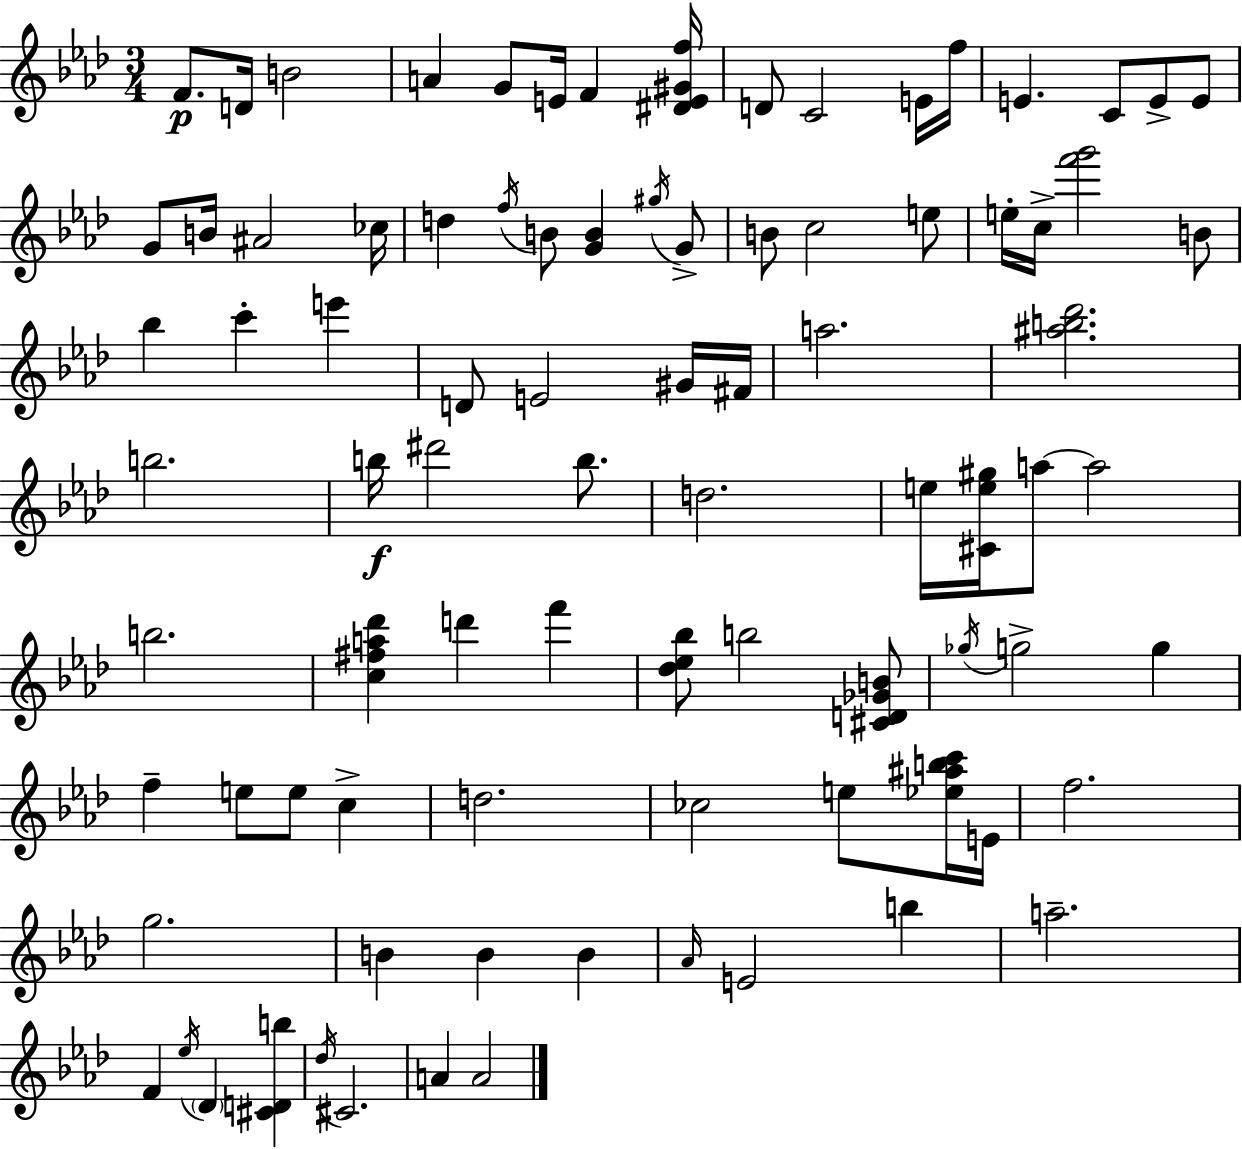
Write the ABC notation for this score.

X:1
T:
M:3/4
L:1/8
K:Fm
!p!F3/2 =D/2 =B4 | =A2 G =E/2 F2 [^D=E^Gf]/2 | =D C4 =E/2 f/2 | =E3 C !accent!=E =E |
G =B/2 ^A4 _c/2 | =d2 {/f/2} =B [G=B]2 {/^g/2} !accent!=G | =B c4 =e | .=e/2 !accent!c/2 [f'g']4 =B |
b2 .c'2 =e'2 | =D =E4 ^G/2 ^F/2 | =a6 | [^a=bd']6 |
=b6 | !f!=b/2 ^d'4 =b3/2 | =d6 | =e/2 [^C=e^g]/2 =a- =a4 |
=b6 | [c^f=ad']2 =d'2 =f'2 | [deb] =b4 [^C=D_G=B] | {/_g/2} !accent!=g4 =g2 |
!tenuto!f2 =e =e !accent!c2 | =d6 | _c4 =e [_e^a=b=c']/2 =E/2 | f6 |
g6 | =B2 =B2 =B2 | {A/2} =E4 =b2 | !tenuto!=a6 |
F2 {/e/2} D2 [^C=D=b]2 | {/d/2} ^C6 | =A2 =A4 |]